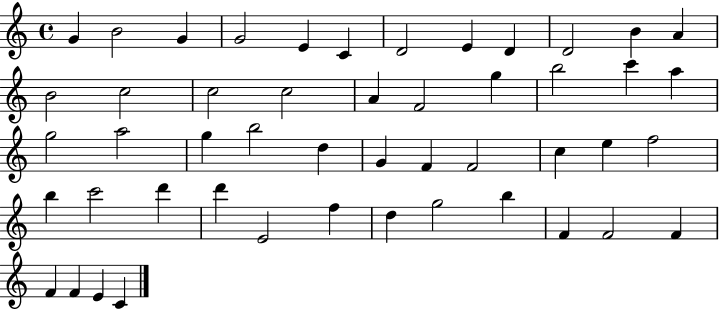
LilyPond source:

{
  \clef treble
  \time 4/4
  \defaultTimeSignature
  \key c \major
  g'4 b'2 g'4 | g'2 e'4 c'4 | d'2 e'4 d'4 | d'2 b'4 a'4 | \break b'2 c''2 | c''2 c''2 | a'4 f'2 g''4 | b''2 c'''4 a''4 | \break g''2 a''2 | g''4 b''2 d''4 | g'4 f'4 f'2 | c''4 e''4 f''2 | \break b''4 c'''2 d'''4 | d'''4 e'2 f''4 | d''4 g''2 b''4 | f'4 f'2 f'4 | \break f'4 f'4 e'4 c'4 | \bar "|."
}